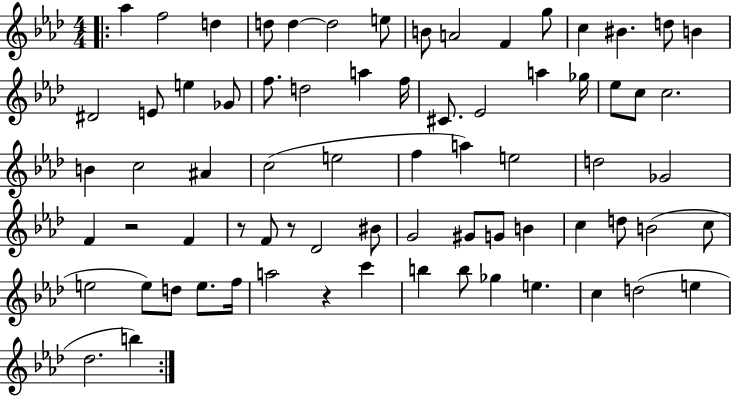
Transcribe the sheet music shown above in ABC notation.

X:1
T:
M:4/4
L:1/8
K:Ab
|: a2 f4 =d2 | =d =d2- =d4 =e | =B =A4 F2 g | c2 ^B3 =d =B2 |
^D4 =E =e2 _G | f3/2 =d4 =a2 f/2 | ^C3/2 E4 =a2 _g/2 | e c c6 |
=B2 c4 ^A2 | (c4 =e4 | f2 =a2) =e4 | =d4 _G4 |
F2 z4 F2 | z F z D4 ^B | G4 ^G =G =B2 | c2 =d (=B4 c |
=e4 =e) =d =e3/2 f/2 | =a4 z2 c'2 | =b2 =b _g2 =e3 | c2 (=d4 =e2 |
d6 =b2) :|